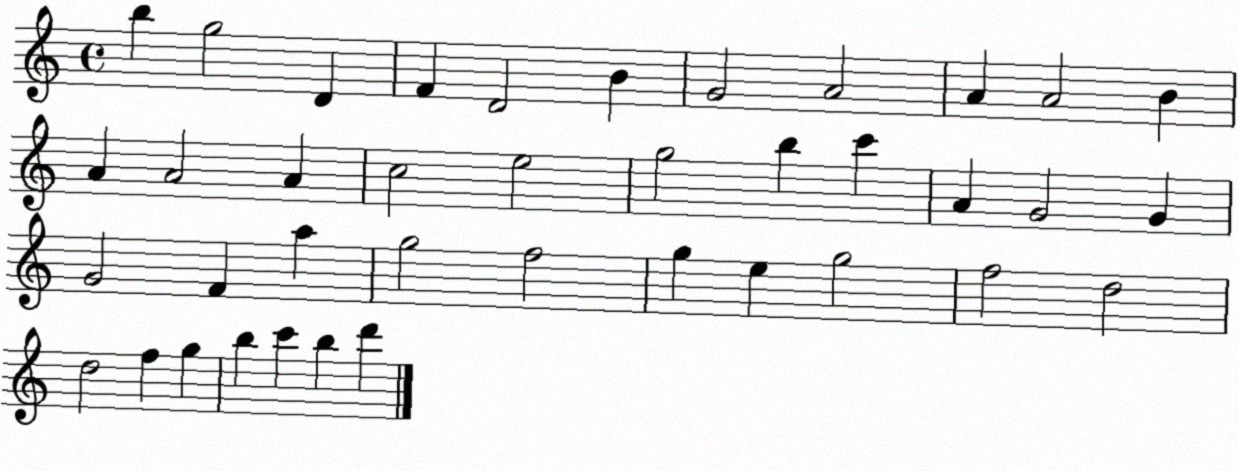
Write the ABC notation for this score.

X:1
T:
M:C
L:1/8
K:C
b2 g4 D2 | F2 D4 B2 | G4 A4 | A2 A4 B2 |
A2 A4 A2 | c4 e4 | g4 b2 c'2 | A2 G4 G2 |
G4 F2 a2 | g4 f4 | g2 e2 g4 | f4 d4 |
d4 f2 g2 | b2 c'2 b2 d'2 |]